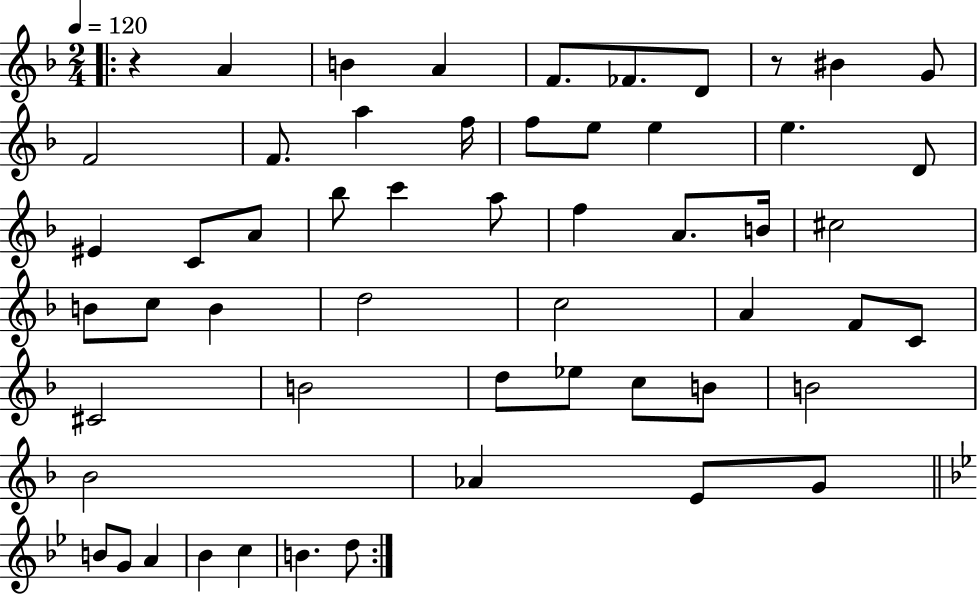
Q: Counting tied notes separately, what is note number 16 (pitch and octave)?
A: E5